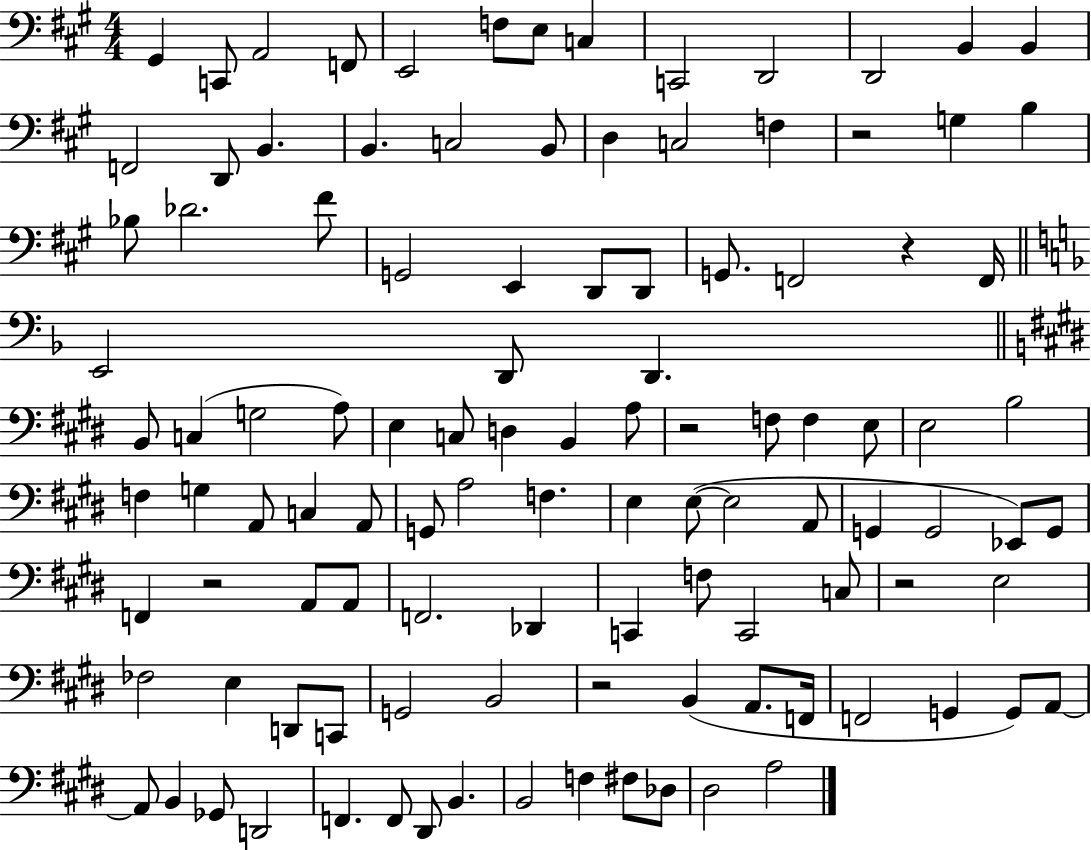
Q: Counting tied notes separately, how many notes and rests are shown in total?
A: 110